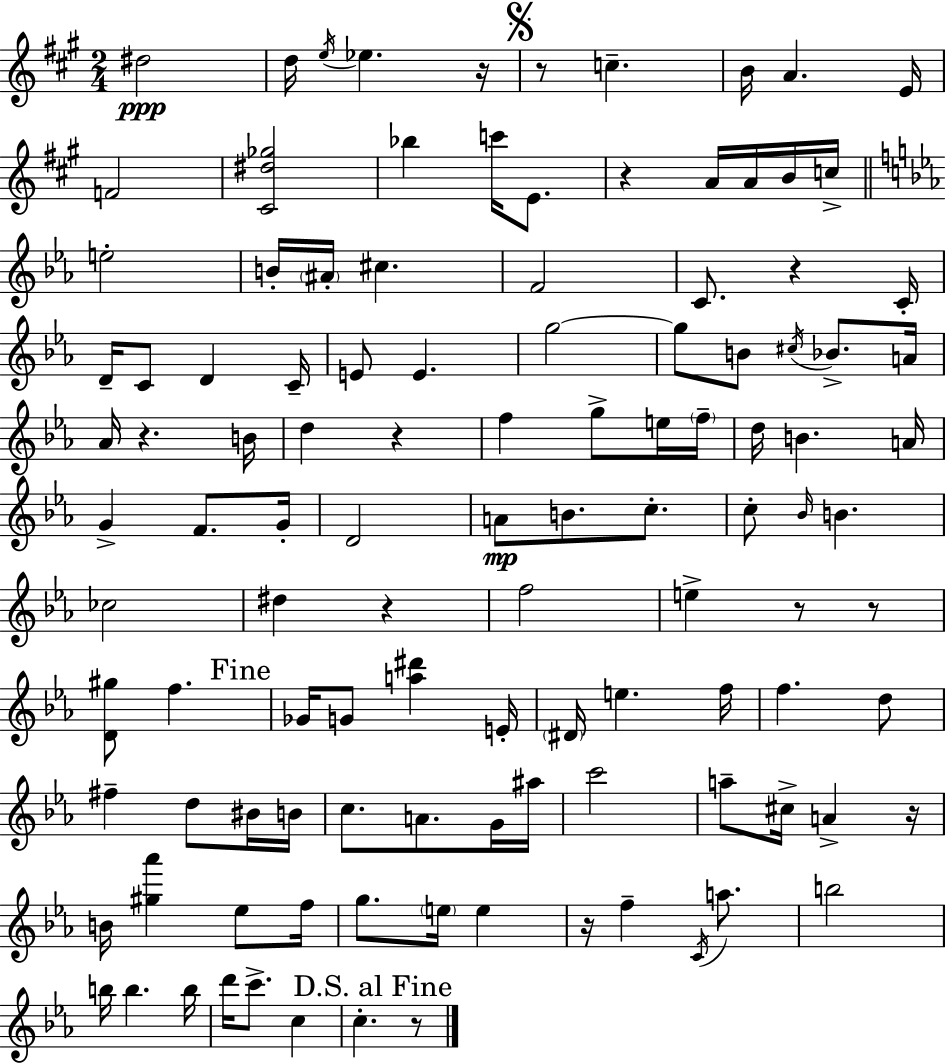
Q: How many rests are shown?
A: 12